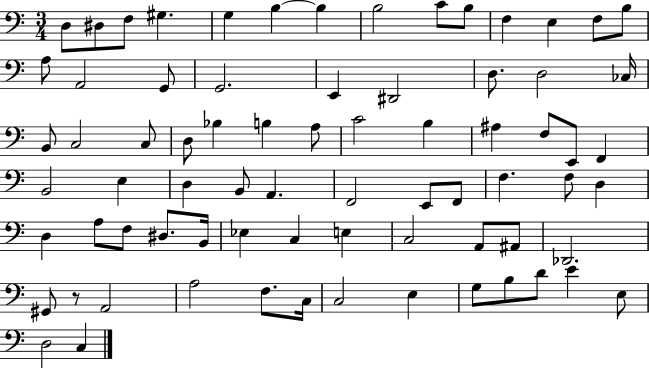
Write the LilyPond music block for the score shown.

{
  \clef bass
  \numericTimeSignature
  \time 3/4
  \key c \major
  d8 dis8 f8 gis4. | g4 b4~ b4 | b2 c'8 b8 | f4 e4 f8 b8 | \break a8 a,2 g,8 | g,2. | e,4 dis,2 | d8. d2 ces16 | \break b,8 c2 c8 | d8 bes4 b4 a8 | c'2 b4 | ais4 f8 e,8 f,4 | \break b,2 e4 | d4 b,8 a,4. | f,2 e,8 f,8 | f4. f8 d4 | \break d4 a8 f8 dis8. b,16 | ees4 c4 e4 | c2 a,8 ais,8 | des,2. | \break gis,8 r8 a,2 | a2 f8. c16 | c2 e4 | g8 b8 d'8 e'4 e8 | \break d2 c4 | \bar "|."
}